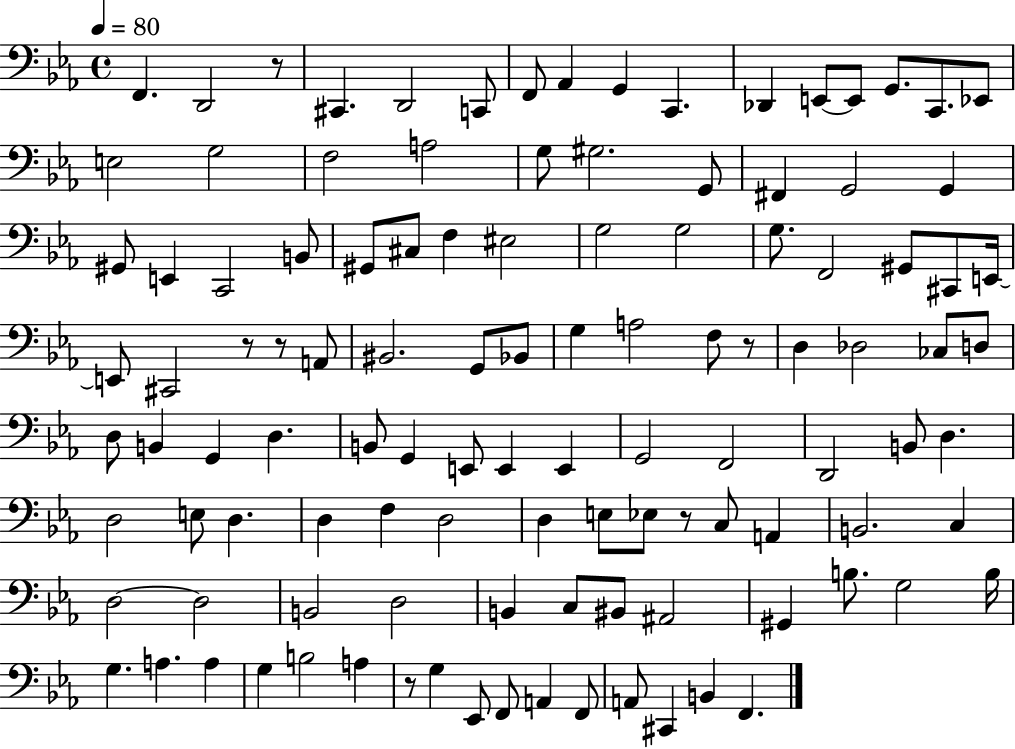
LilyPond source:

{
  \clef bass
  \time 4/4
  \defaultTimeSignature
  \key ees \major
  \tempo 4 = 80
  f,4. d,2 r8 | cis,4. d,2 c,8 | f,8 aes,4 g,4 c,4. | des,4 e,8~ e,8 g,8. c,8. ees,8 | \break e2 g2 | f2 a2 | g8 gis2. g,8 | fis,4 g,2 g,4 | \break gis,8 e,4 c,2 b,8 | gis,8 cis8 f4 eis2 | g2 g2 | g8. f,2 gis,8 cis,8 e,16~ | \break e,8 cis,2 r8 r8 a,8 | bis,2. g,8 bes,8 | g4 a2 f8 r8 | d4 des2 ces8 d8 | \break d8 b,4 g,4 d4. | b,8 g,4 e,8 e,4 e,4 | g,2 f,2 | d,2 b,8 d4. | \break d2 e8 d4. | d4 f4 d2 | d4 e8 ees8 r8 c8 a,4 | b,2. c4 | \break d2~ d2 | b,2 d2 | b,4 c8 bis,8 ais,2 | gis,4 b8. g2 b16 | \break g4. a4. a4 | g4 b2 a4 | r8 g4 ees,8 f,8 a,4 f,8 | a,8 cis,4 b,4 f,4. | \break \bar "|."
}